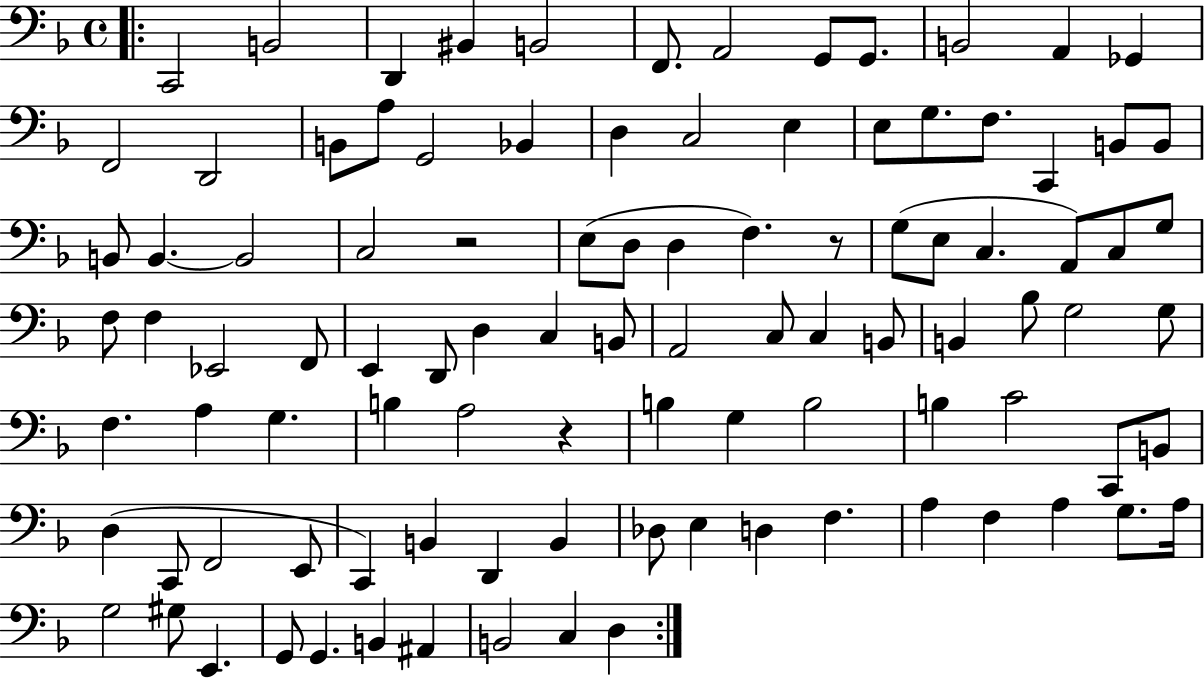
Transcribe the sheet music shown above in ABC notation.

X:1
T:
M:C
L:1/8
K:F clef=bass
|: C,,4 =B,,4 | D,,2 ^B,,2 =B,,4 | F,,3/2 A,,4 G,, G,,3/2 | =B,,4 A,,2 _G,,2 |
F,,4 D,,4 | =B,, A, G,,4 _B,,2 | D,2 C,4 E,2 | E, G,3/2 F,3/2 C,,2 =B,, =B,, |
=B,, =B,,3- =B,,4 | C,4 z4 | (E, D, D,2 F,3) z | (G, E, C,3 A,,) C, G, |
F, F,2 _E,,4 F,, | E,,2 D,, D,2 C,2 =B,, | A,,4 C, C,2 =B,, | =B,,2 _B, G,4 G, |
F,3 A,2 G,3 | =B,2 A,4 z2 | =B,2 G,2 =B,4 | =B,2 C4 C,, =B,, |
(D,2 C,, F,,4 E,, | C,,2) =B,,2 D,,2 =B,,2 | _D, E,2 =D,2 F,3 | A,2 F,2 A,2 G,3/2 A,/2 |
G,4 ^G, E,,3 | G,, G,,3 =B,,2 ^A,,2 | =B,,4 C,2 D,2 :|